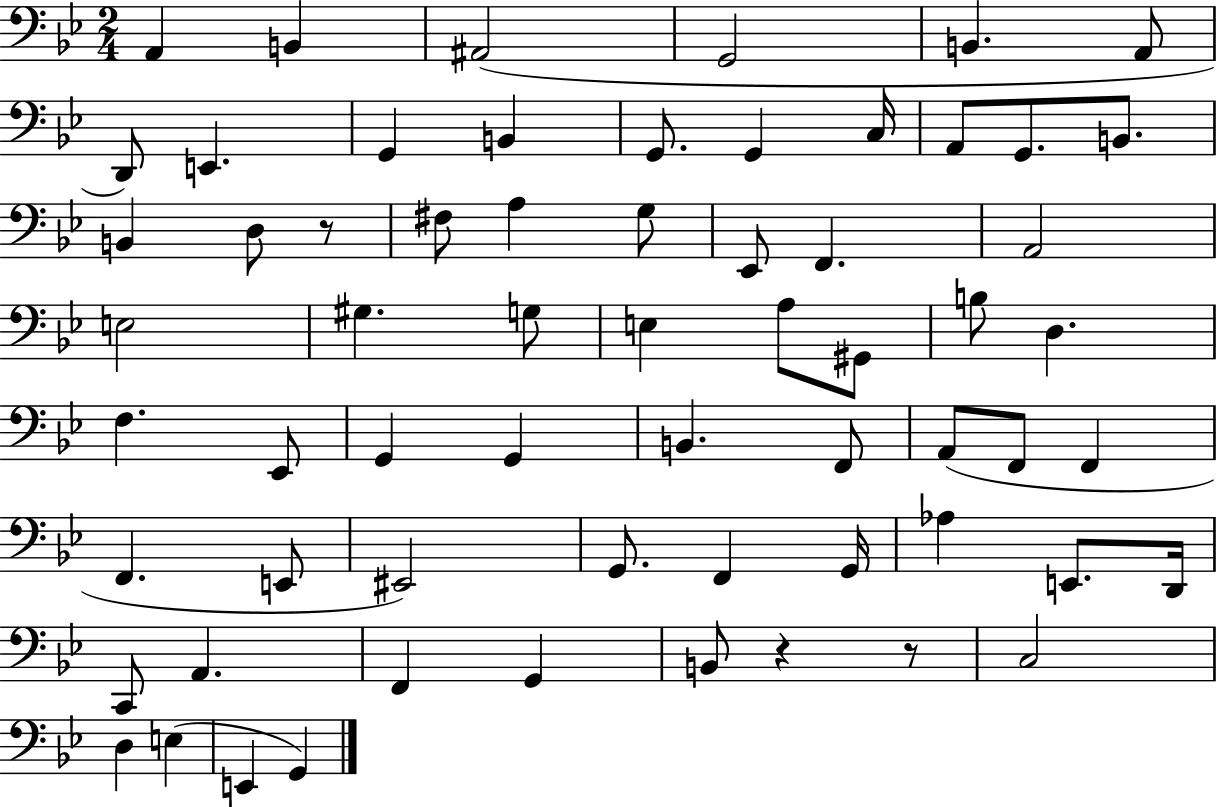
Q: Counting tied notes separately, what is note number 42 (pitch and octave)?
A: F2